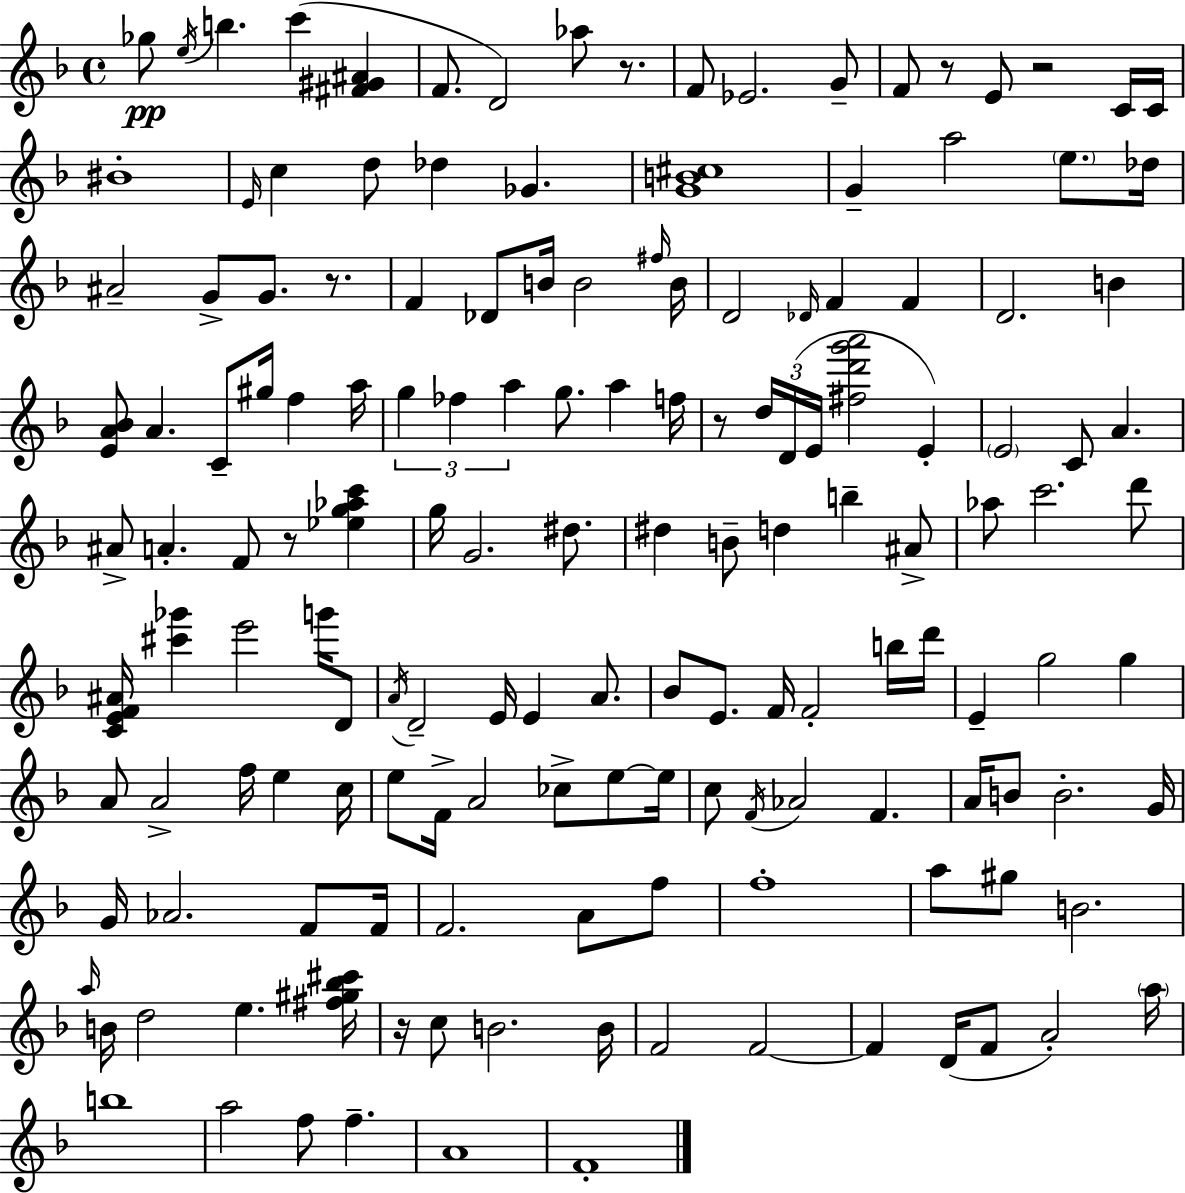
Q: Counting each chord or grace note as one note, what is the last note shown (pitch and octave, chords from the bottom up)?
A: F4